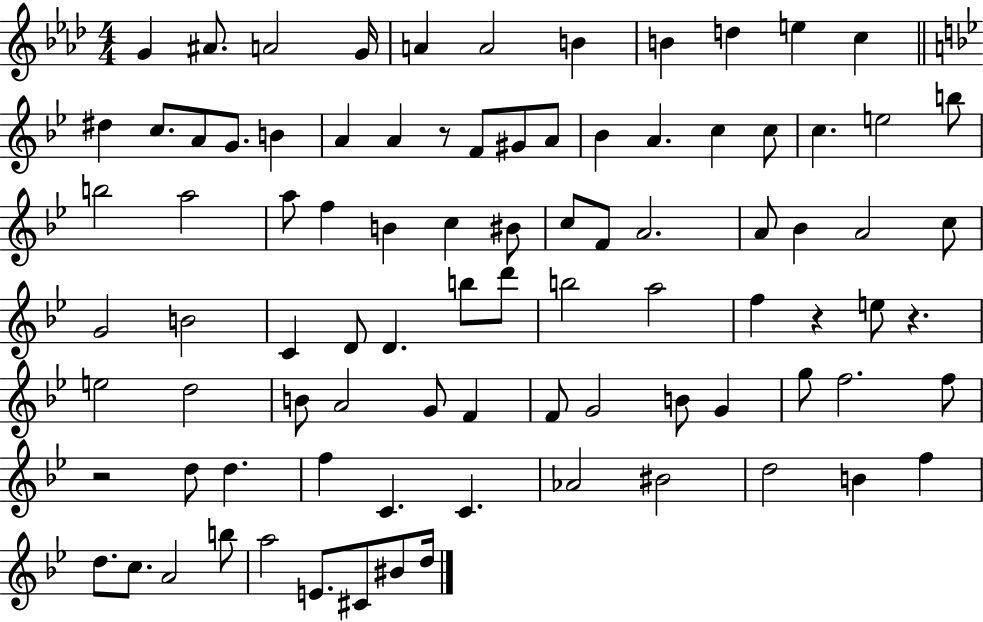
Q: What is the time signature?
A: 4/4